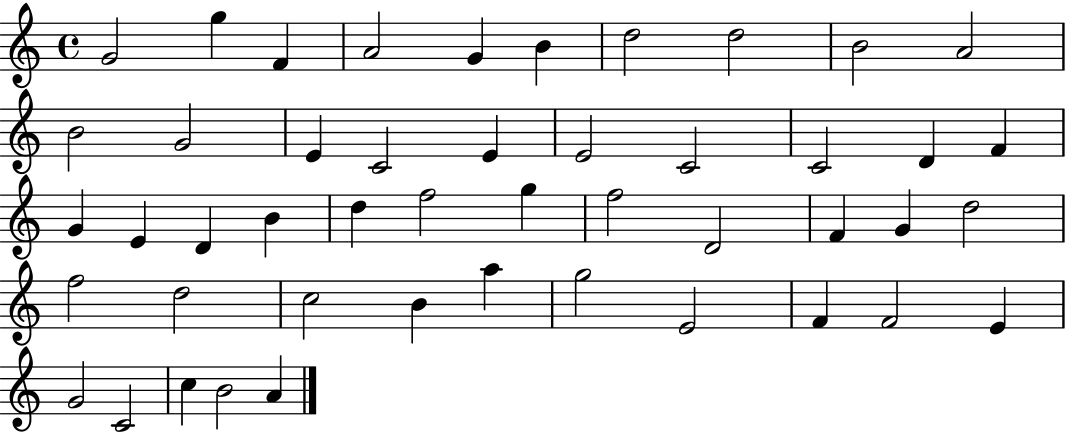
{
  \clef treble
  \time 4/4
  \defaultTimeSignature
  \key c \major
  g'2 g''4 f'4 | a'2 g'4 b'4 | d''2 d''2 | b'2 a'2 | \break b'2 g'2 | e'4 c'2 e'4 | e'2 c'2 | c'2 d'4 f'4 | \break g'4 e'4 d'4 b'4 | d''4 f''2 g''4 | f''2 d'2 | f'4 g'4 d''2 | \break f''2 d''2 | c''2 b'4 a''4 | g''2 e'2 | f'4 f'2 e'4 | \break g'2 c'2 | c''4 b'2 a'4 | \bar "|."
}